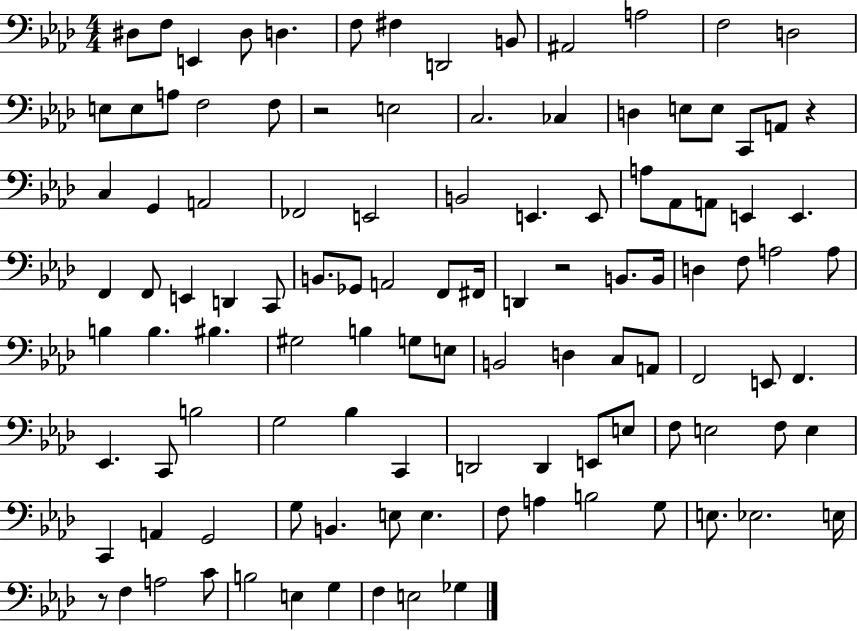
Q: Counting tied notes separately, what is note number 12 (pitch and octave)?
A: F3